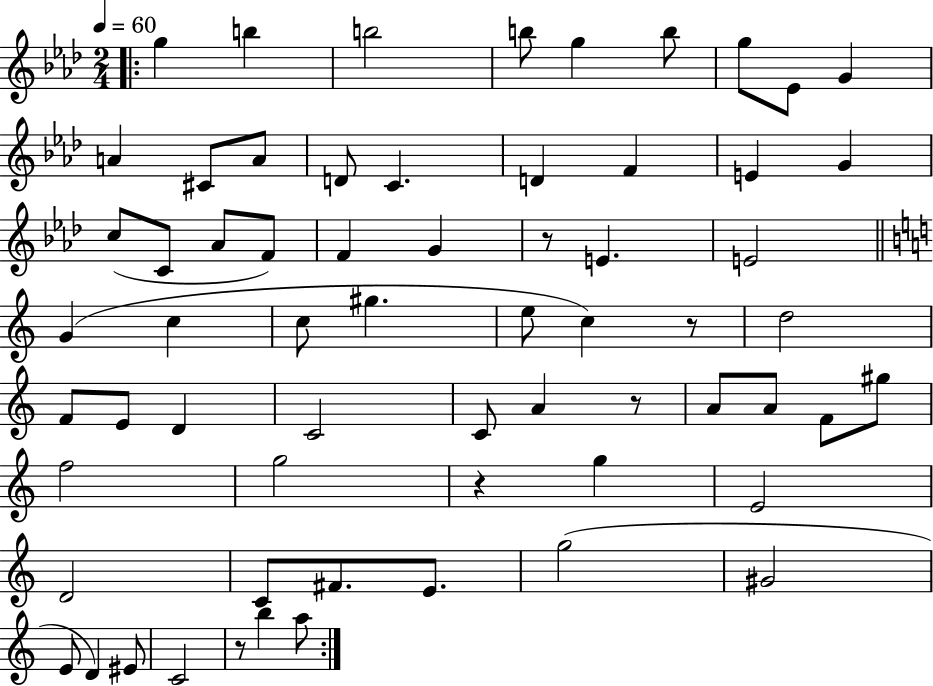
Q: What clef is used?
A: treble